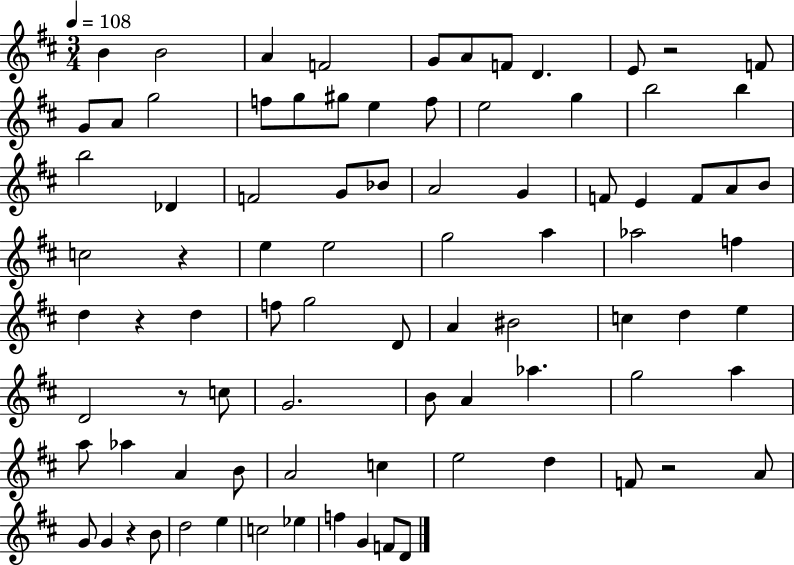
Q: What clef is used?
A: treble